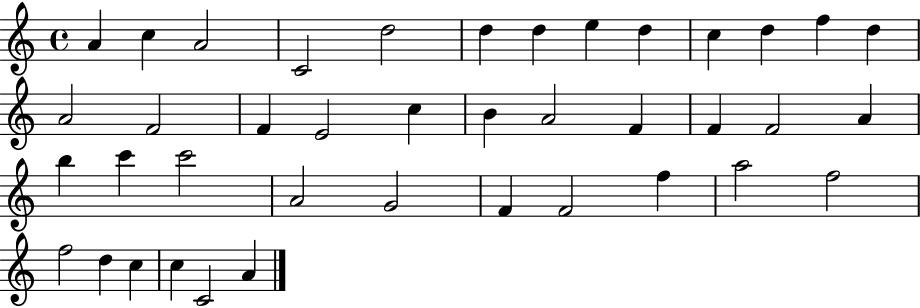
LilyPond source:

{
  \clef treble
  \time 4/4
  \defaultTimeSignature
  \key c \major
  a'4 c''4 a'2 | c'2 d''2 | d''4 d''4 e''4 d''4 | c''4 d''4 f''4 d''4 | \break a'2 f'2 | f'4 e'2 c''4 | b'4 a'2 f'4 | f'4 f'2 a'4 | \break b''4 c'''4 c'''2 | a'2 g'2 | f'4 f'2 f''4 | a''2 f''2 | \break f''2 d''4 c''4 | c''4 c'2 a'4 | \bar "|."
}